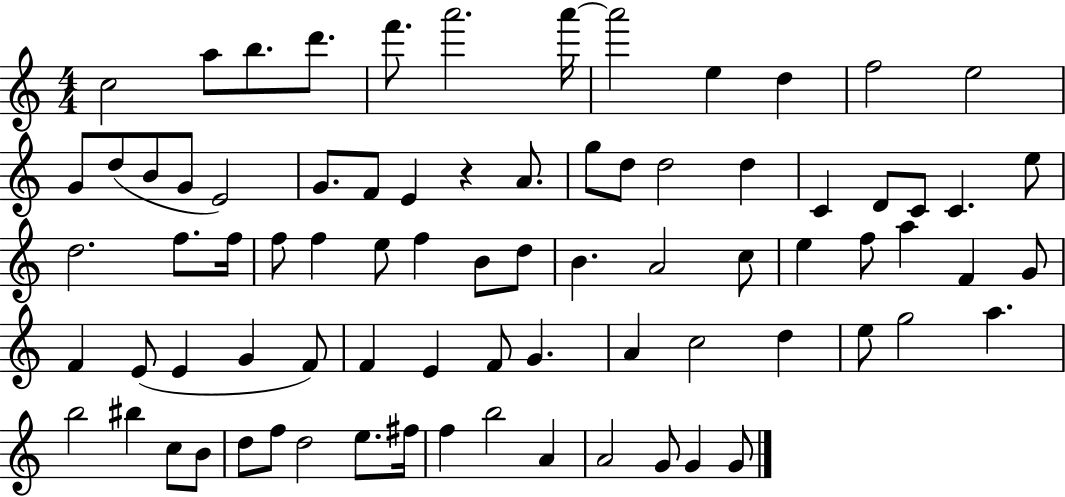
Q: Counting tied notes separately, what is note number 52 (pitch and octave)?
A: F4